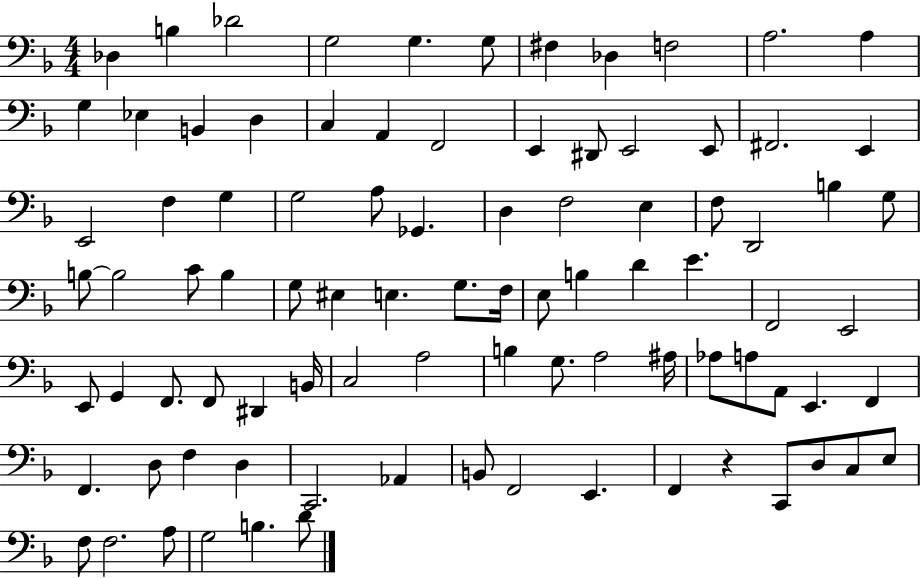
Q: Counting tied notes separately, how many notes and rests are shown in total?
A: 90